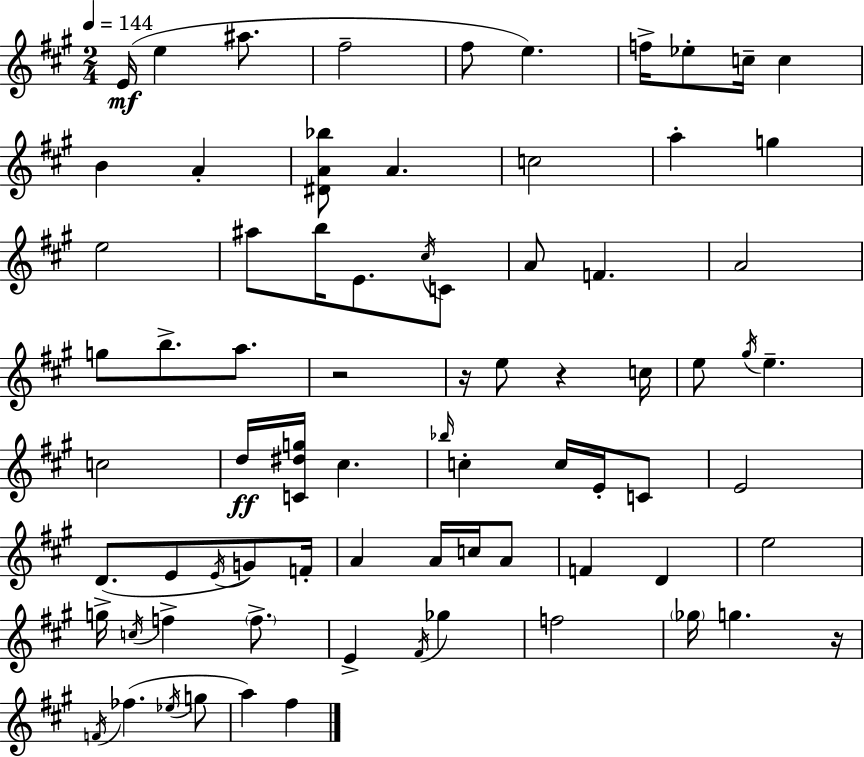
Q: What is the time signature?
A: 2/4